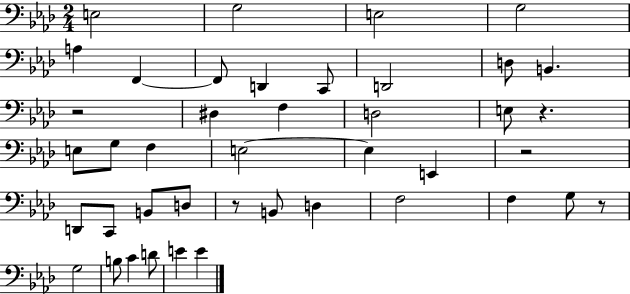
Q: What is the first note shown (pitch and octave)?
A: E3